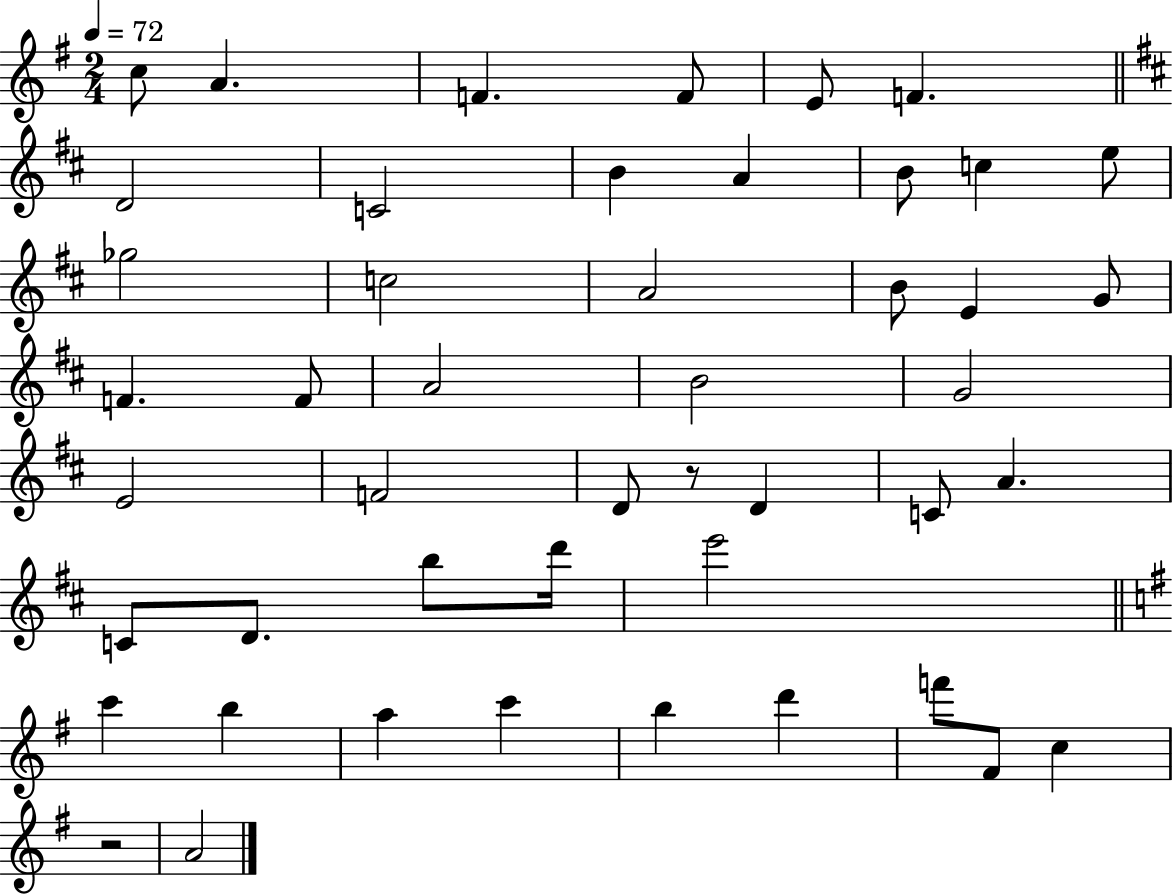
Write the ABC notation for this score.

X:1
T:
M:2/4
L:1/8
Q:1/4=72
K:G
c A3 | =F3 =F | E =F3 ||
K:D
D4 | =C4 | B2 A2 | B =c2 e |
_g4 | =c4 | A4 | B E2 G |
=F3 =F | A4 | B4 | G4 |
E4 | =F4 | D z D2 | =C A3 |
=C D3/2 b d'/2 | e'4 ||
K:G
c'2 b2 | a2 c'2 | b2 d'2 | =f' ^F c2 |
z4 | A4 |]